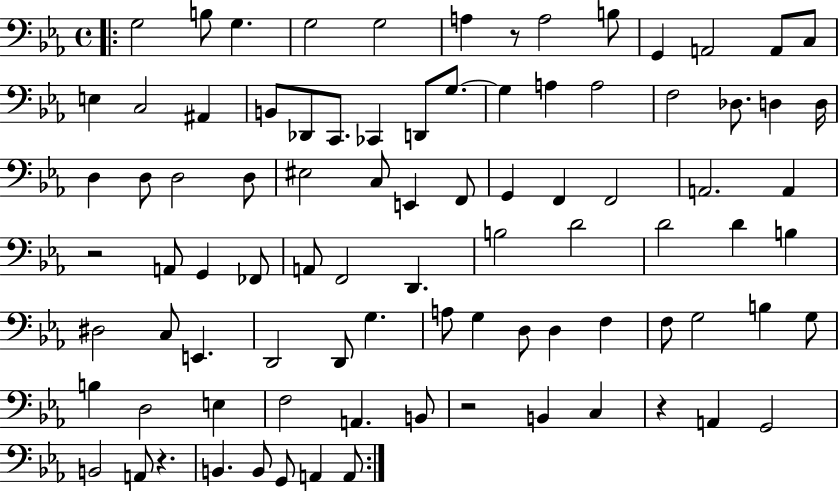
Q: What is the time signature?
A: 4/4